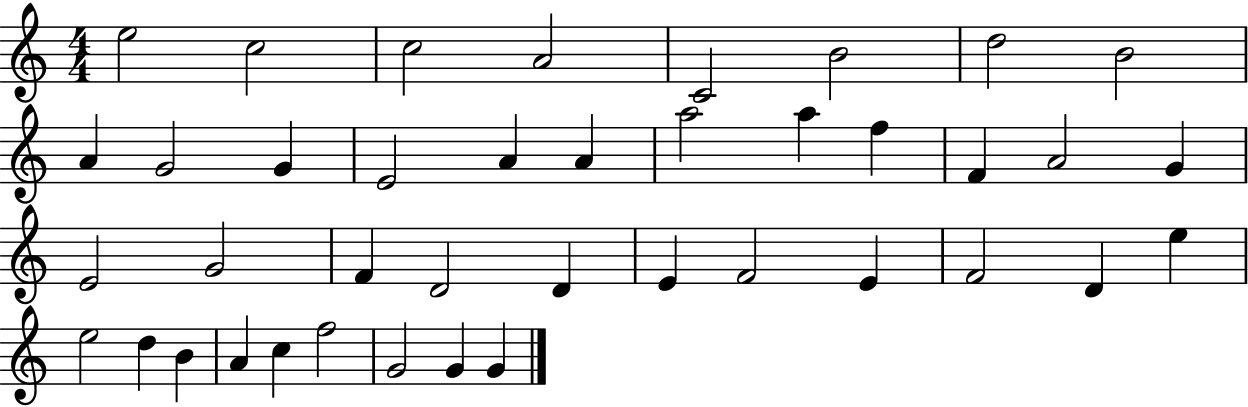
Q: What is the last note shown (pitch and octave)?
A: G4